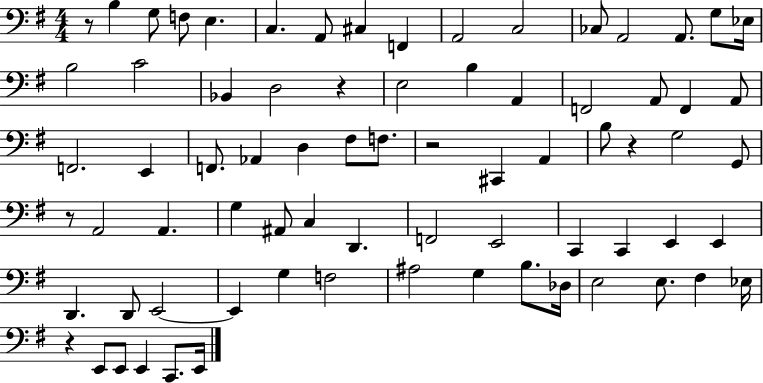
{
  \clef bass
  \numericTimeSignature
  \time 4/4
  \key g \major
  r8 b4 g8 f8 e4. | c4. a,8 cis4 f,4 | a,2 c2 | ces8 a,2 a,8. g8 ees16 | \break b2 c'2 | bes,4 d2 r4 | e2 b4 a,4 | f,2 a,8 f,4 a,8 | \break f,2. e,4 | f,8. aes,4 d4 fis8 f8. | r2 cis,4 a,4 | b8 r4 g2 g,8 | \break r8 a,2 a,4. | g4 ais,8 c4 d,4. | f,2 e,2 | c,4 c,4 e,4 e,4 | \break d,4. d,8 e,2~ | e,4 g4 f2 | ais2 g4 b8. des16 | e2 e8. fis4 ees16 | \break r4 e,8 e,8 e,4 c,8. e,16 | \bar "|."
}